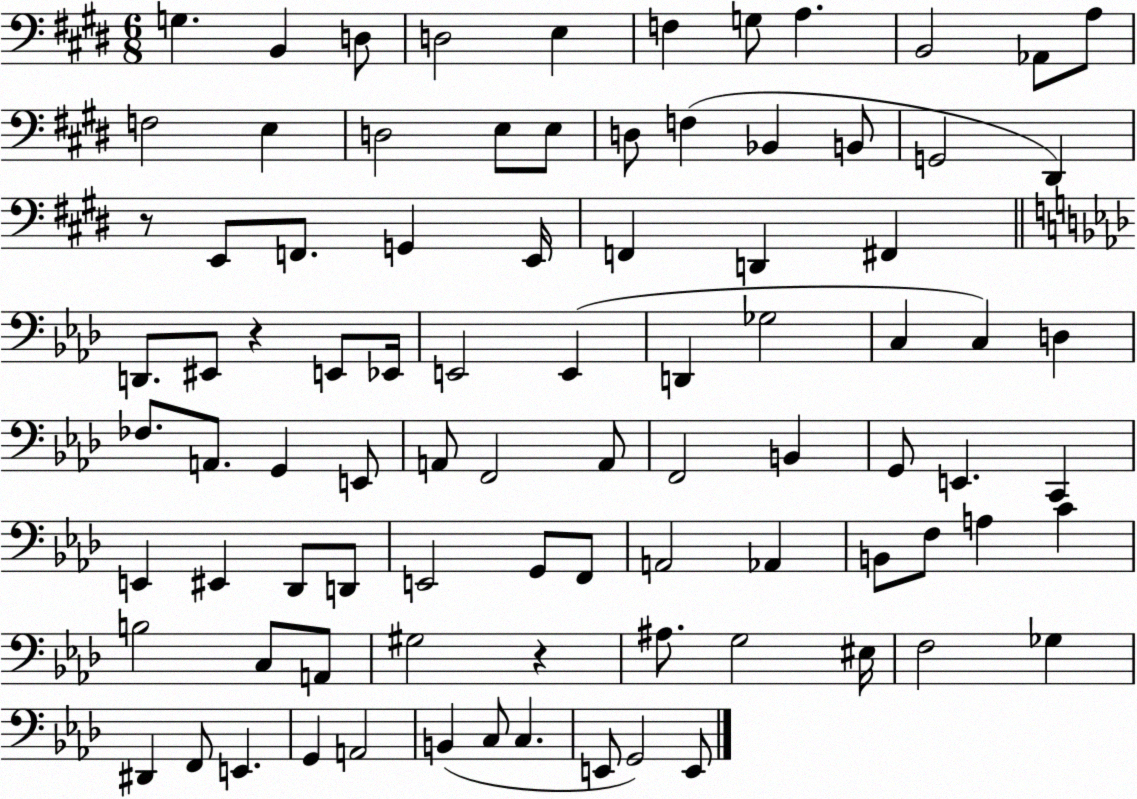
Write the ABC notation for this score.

X:1
T:
M:6/8
L:1/8
K:E clef=bass
=G,3 B,,2 =D, | =D,4 E,2 | =F,2 =G, A,3 | B,,4 _A,, =A, |
=F,4 E,2 | =D,4 E, E, | =D, (=F,2 _B,,2 =B,, | =G,,4 D,,2) |
z E,, =F,,3/2 =G,,2 E,,/2 | =F,,2 =D,,2 ^F,,2 ||
K:Ab clef=bass
=D,,3/2 ^E,, z2 =E,, _E,,/2 | =E,,4 (=E,,2 | =D,,2 _G,4 | C,2 C,2) =D,2 |
_F,3/2 =A,,3/2 G,,2 =E,, | =A,, F,,4 =A,, | F,,4 =B,,2 | G,, =E,,3 C,,2 |
=E,,2 ^E,,2 D,, =D,, | =E,,4 G,, F,, | =A,,4 _A,,2 | =B,, F, =A,2 C2 |
=B,4 C, =A,, | ^G,4 z2 | ^A,3/2 G,4 ^E,/2 | F,4 _G,2 |
^D,,2 F,, =E,,3 | G,,2 =A,,4 | (=B,,2 C, C,3 | =E,, G,,4) =E,, |]